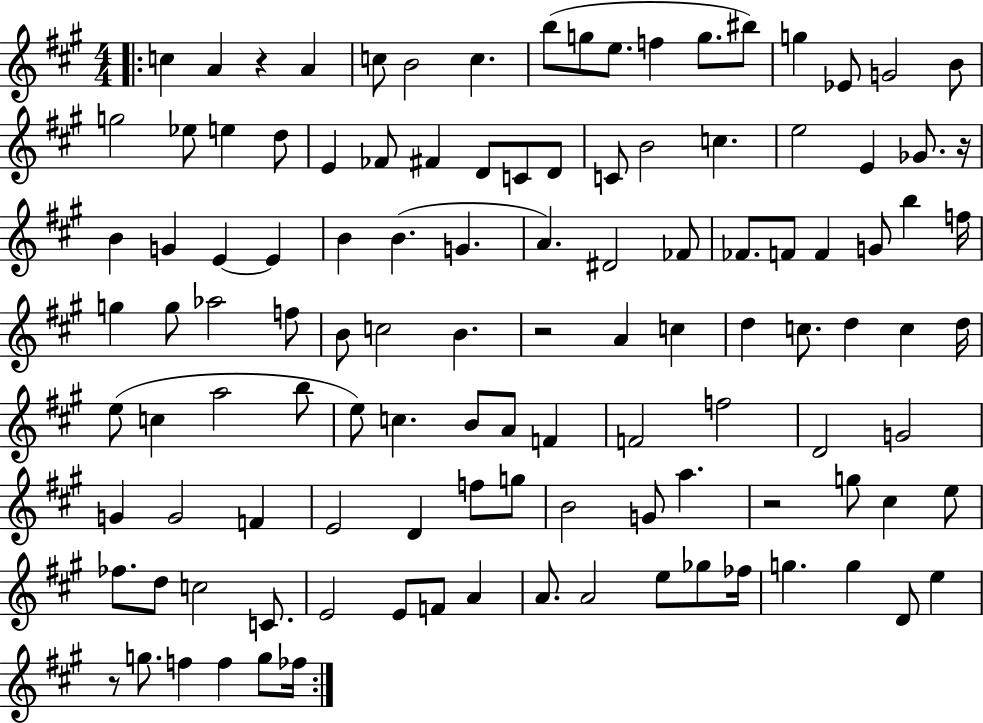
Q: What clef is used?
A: treble